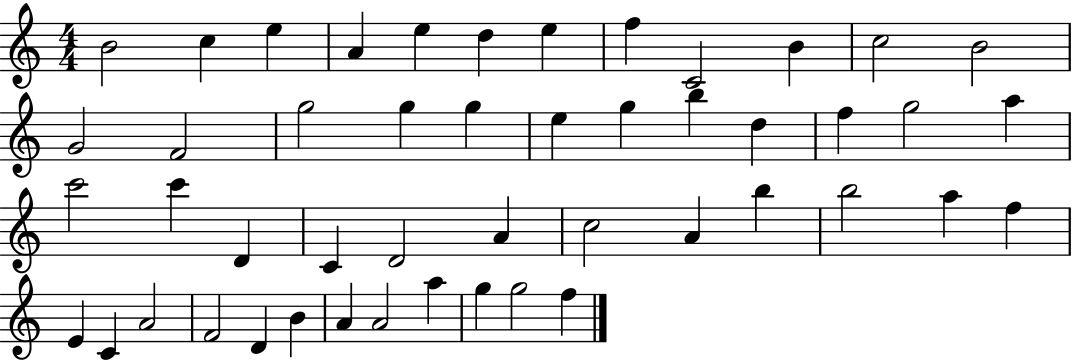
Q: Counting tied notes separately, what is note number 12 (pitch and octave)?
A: B4